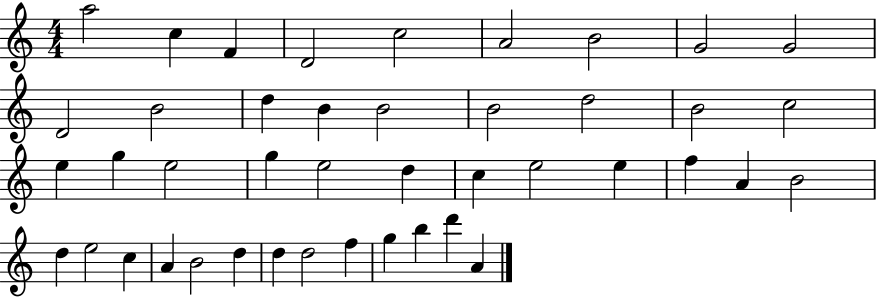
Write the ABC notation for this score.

X:1
T:
M:4/4
L:1/8
K:C
a4 c2 F2 | D4 c4 | A4 B4 | G4 G4 |
D4 B4 | d2 B2 B4 | B4 d4 | B4 c4 |
e2 g2 e4 | g2 e4 d2 | c2 e4 e2 | f2 A2 B4 |
d2 e4 c2 | A2 B4 d2 | d2 d4 f2 | g2 b2 d'2 A2 |]